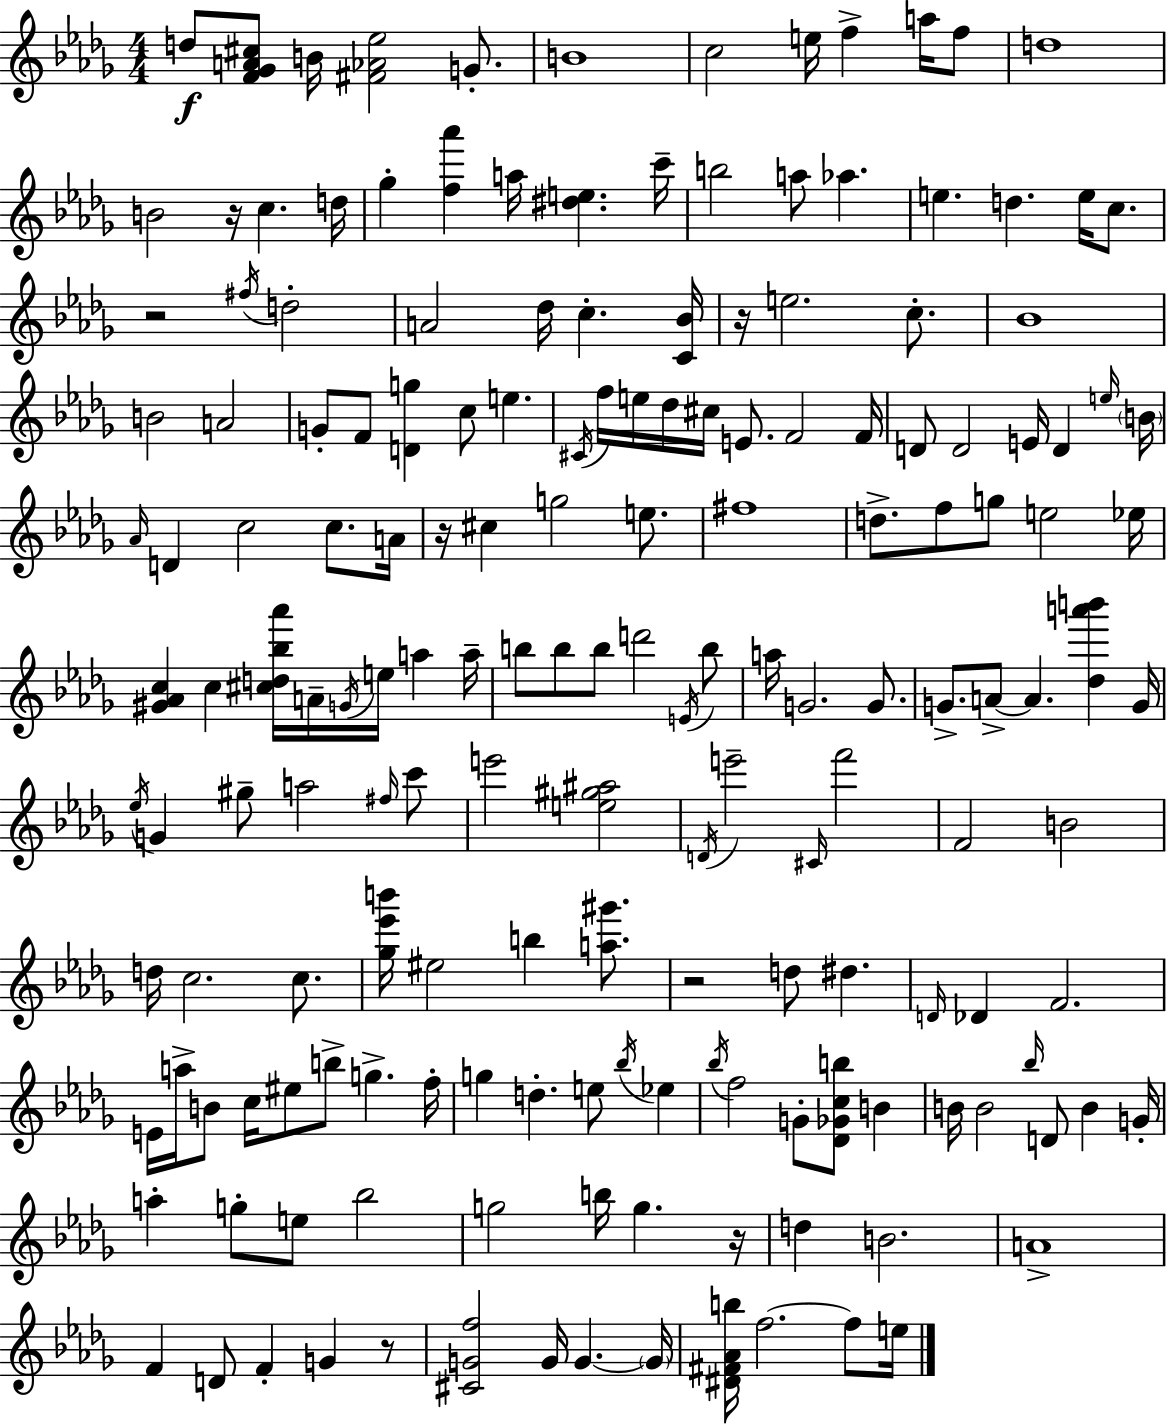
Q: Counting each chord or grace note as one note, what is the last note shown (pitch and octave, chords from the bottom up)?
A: E5